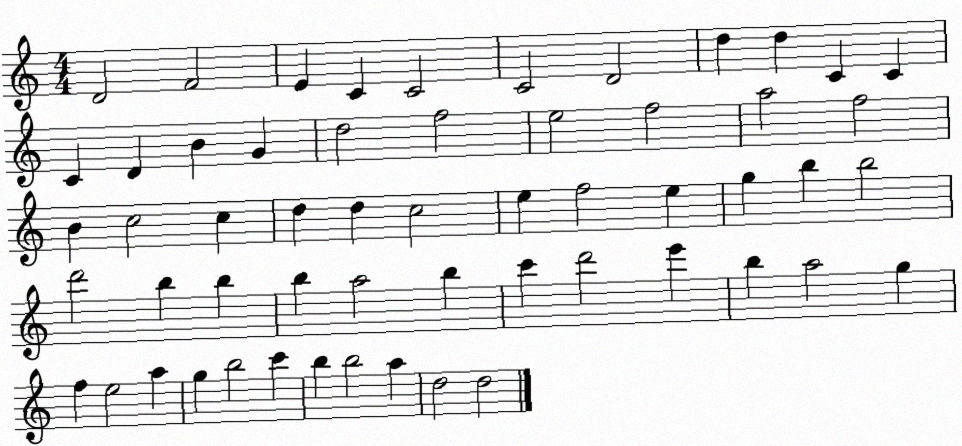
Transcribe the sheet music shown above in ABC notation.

X:1
T:
M:4/4
L:1/8
K:C
D4 F4 | E2 C2 C4 | C4 D4 | d2 d2 C2 C2 |
C2 D2 B2 G2 | d4 f4 | e4 f4 | a4 f4 |
B2 c4 c2 | d2 d2 c4 | e2 f4 e2 | g2 b2 b4 |
d'4 b2 b2 | b2 a4 b2 | c'2 d'4 e'2 | b2 a4 g2 |
f2 e4 a2 | g2 b4 c'2 | b2 b4 a2 | d4 d4 |]